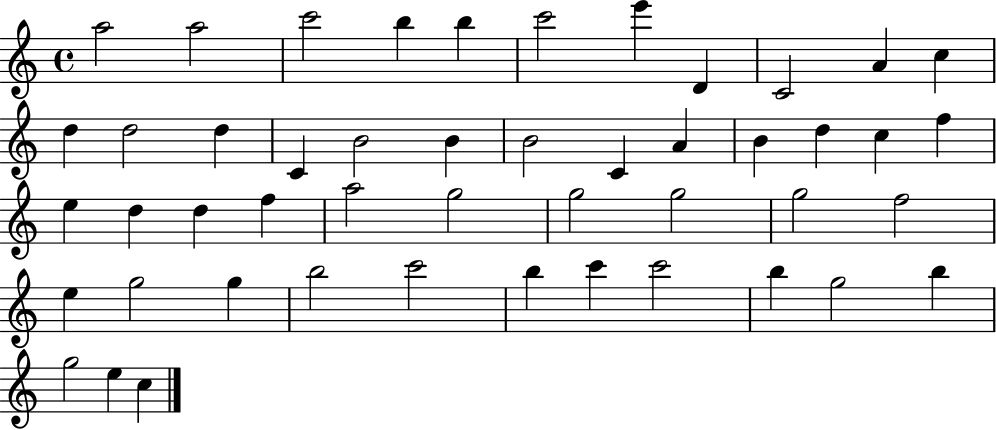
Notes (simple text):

A5/h A5/h C6/h B5/q B5/q C6/h E6/q D4/q C4/h A4/q C5/q D5/q D5/h D5/q C4/q B4/h B4/q B4/h C4/q A4/q B4/q D5/q C5/q F5/q E5/q D5/q D5/q F5/q A5/h G5/h G5/h G5/h G5/h F5/h E5/q G5/h G5/q B5/h C6/h B5/q C6/q C6/h B5/q G5/h B5/q G5/h E5/q C5/q